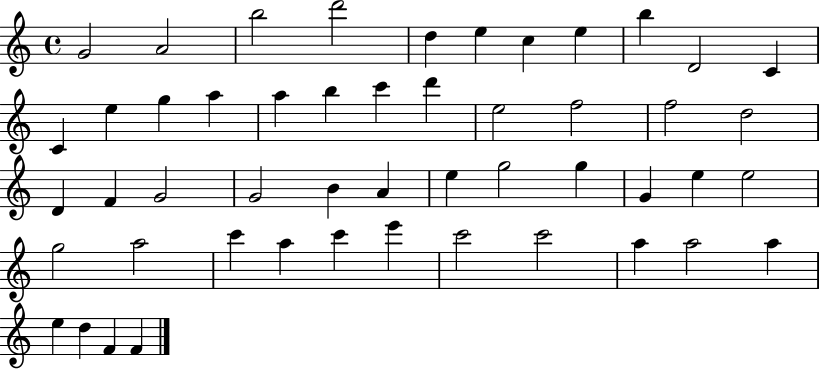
{
  \clef treble
  \time 4/4
  \defaultTimeSignature
  \key c \major
  g'2 a'2 | b''2 d'''2 | d''4 e''4 c''4 e''4 | b''4 d'2 c'4 | \break c'4 e''4 g''4 a''4 | a''4 b''4 c'''4 d'''4 | e''2 f''2 | f''2 d''2 | \break d'4 f'4 g'2 | g'2 b'4 a'4 | e''4 g''2 g''4 | g'4 e''4 e''2 | \break g''2 a''2 | c'''4 a''4 c'''4 e'''4 | c'''2 c'''2 | a''4 a''2 a''4 | \break e''4 d''4 f'4 f'4 | \bar "|."
}